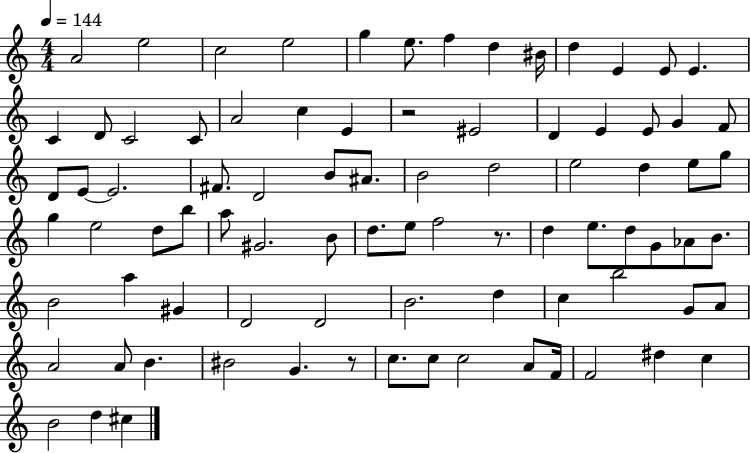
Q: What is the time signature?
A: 4/4